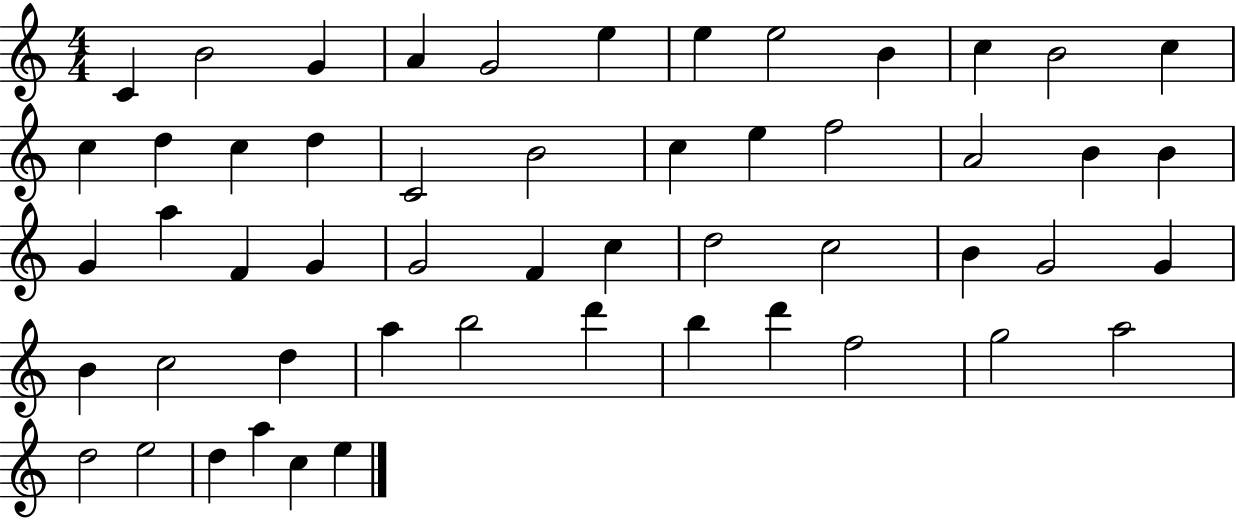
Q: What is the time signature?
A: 4/4